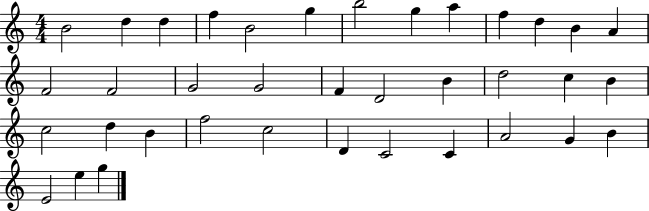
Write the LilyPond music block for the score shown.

{
  \clef treble
  \numericTimeSignature
  \time 4/4
  \key c \major
  b'2 d''4 d''4 | f''4 b'2 g''4 | b''2 g''4 a''4 | f''4 d''4 b'4 a'4 | \break f'2 f'2 | g'2 g'2 | f'4 d'2 b'4 | d''2 c''4 b'4 | \break c''2 d''4 b'4 | f''2 c''2 | d'4 c'2 c'4 | a'2 g'4 b'4 | \break e'2 e''4 g''4 | \bar "|."
}